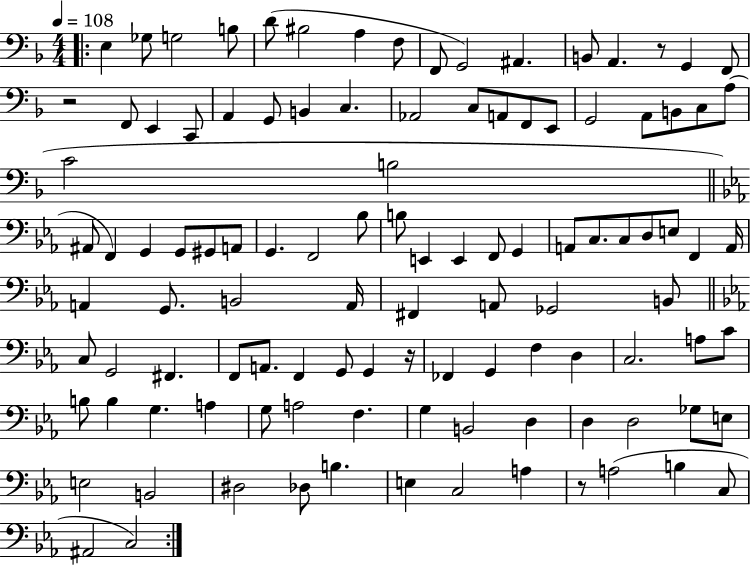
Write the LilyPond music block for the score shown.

{
  \clef bass
  \numericTimeSignature
  \time 4/4
  \key f \major
  \tempo 4 = 108
  \repeat volta 2 { \bar ".|:" e4 ges8 g2 b8 | d'8( bis2 a4 f8 | f,8 g,2) ais,4. | b,8 a,4. r8 g,4 f,8 | \break r2 f,8 e,4 c,8 | a,4 g,8 b,4 c4. | aes,2 c8 a,8 f,8 e,8 | g,2 a,8 b,8 c8 a8( | \break c'2 b2 | \bar "||" \break \key ees \major ais,8 f,4) g,4 g,8 gis,8 a,8 | g,4. f,2 bes8 | b8 e,4 e,4 f,8 g,4 | a,8 c8. c8 d8 e8 f,4 a,16 | \break a,4 g,8. b,2 a,16 | fis,4 a,8 ges,2 b,8 | \bar "||" \break \key ees \major c8 g,2 fis,4. | f,8 a,8. f,4 g,8 g,4 r16 | fes,4 g,4 f4 d4 | c2. a8 c'8 | \break b8 b4 g4. a4 | g8 a2 f4. | g4 b,2 d4 | d4 d2 ges8 e8 | \break e2 b,2 | dis2 des8 b4. | e4 c2 a4 | r8 a2( b4 c8 | \break ais,2 c2) | }
}